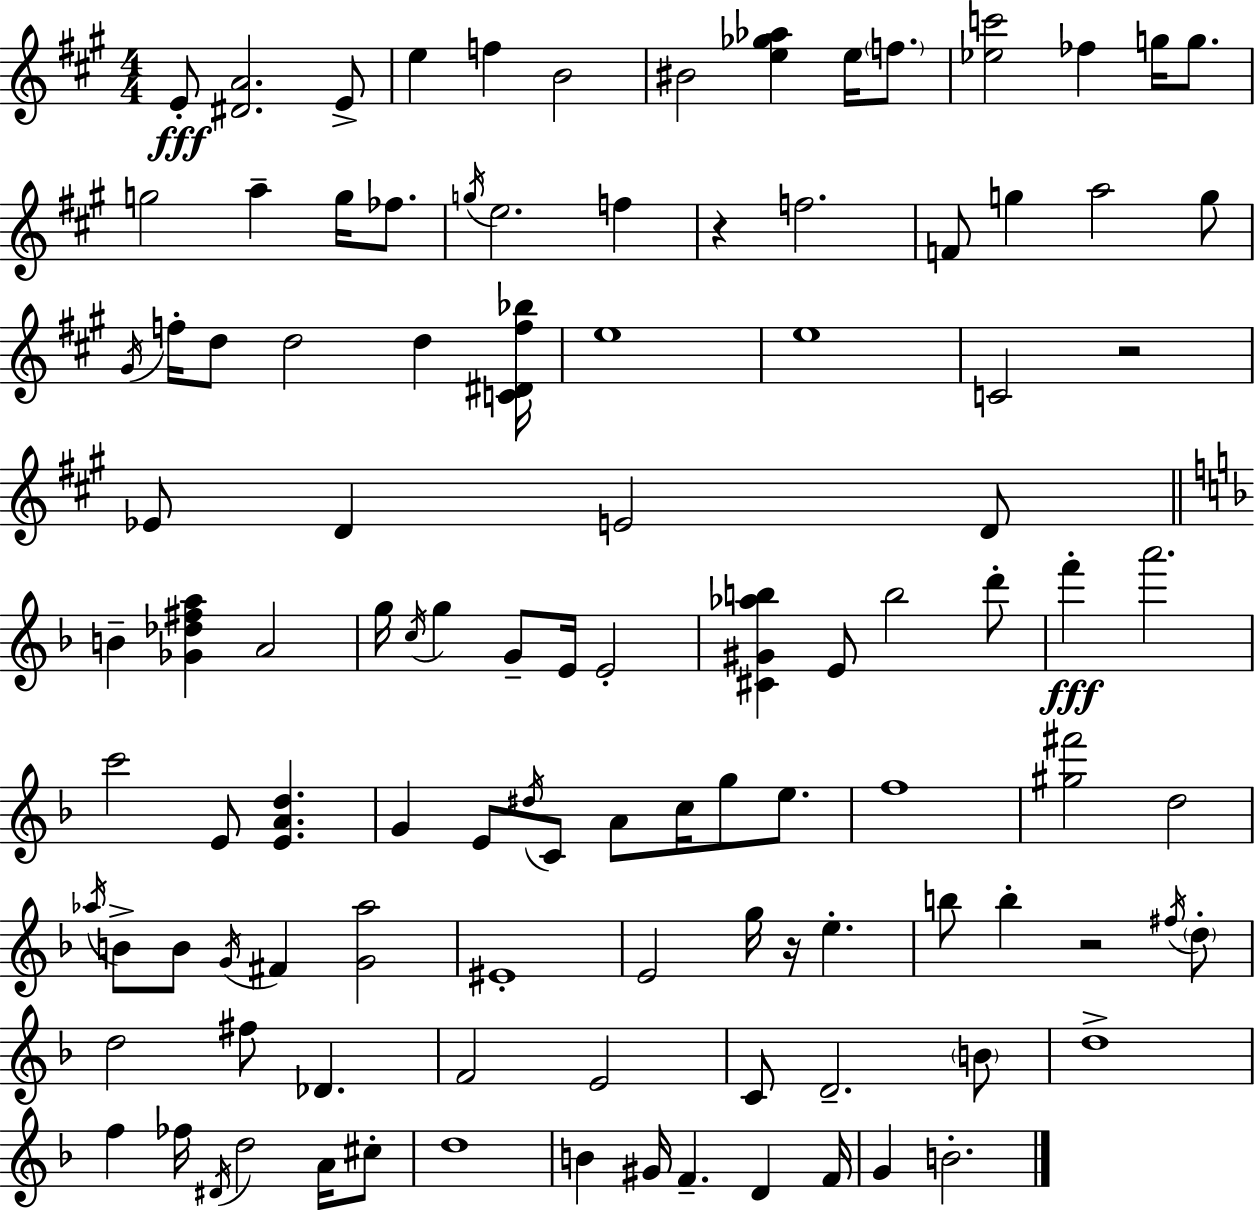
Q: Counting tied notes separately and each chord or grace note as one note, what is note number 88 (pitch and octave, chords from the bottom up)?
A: C4